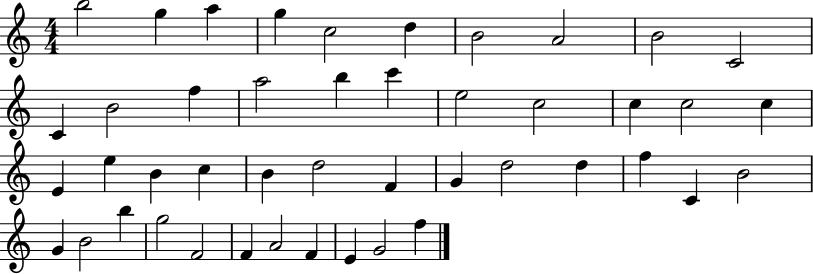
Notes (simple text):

B5/h G5/q A5/q G5/q C5/h D5/q B4/h A4/h B4/h C4/h C4/q B4/h F5/q A5/h B5/q C6/q E5/h C5/h C5/q C5/h C5/q E4/q E5/q B4/q C5/q B4/q D5/h F4/q G4/q D5/h D5/q F5/q C4/q B4/h G4/q B4/h B5/q G5/h F4/h F4/q A4/h F4/q E4/q G4/h F5/q